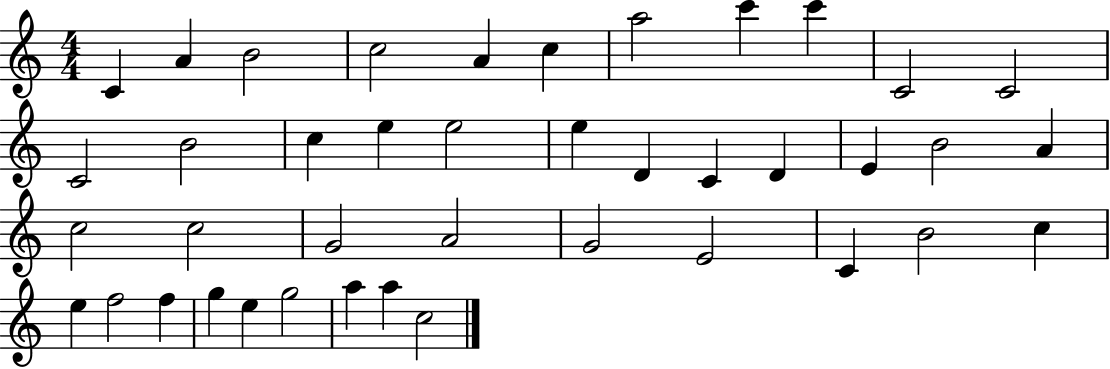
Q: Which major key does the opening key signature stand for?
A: C major